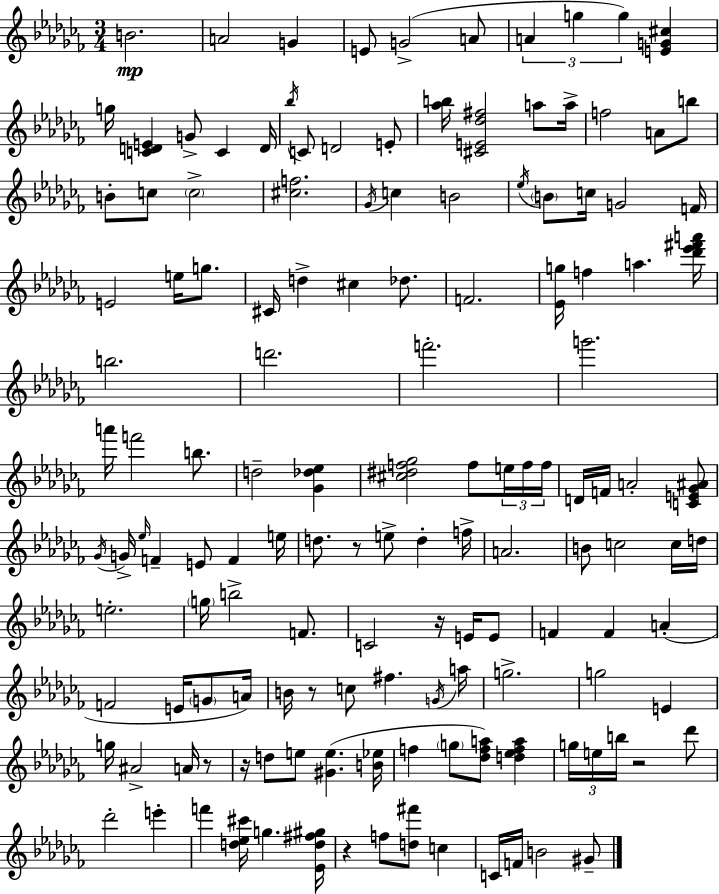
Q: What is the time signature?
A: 3/4